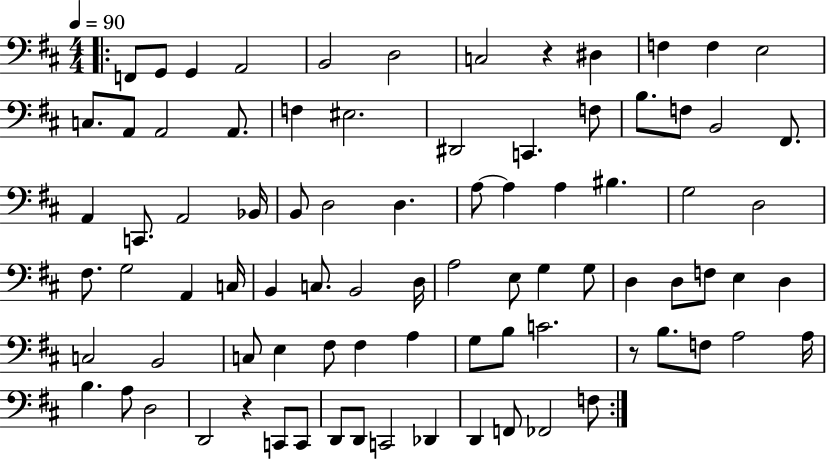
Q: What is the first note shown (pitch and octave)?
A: F2